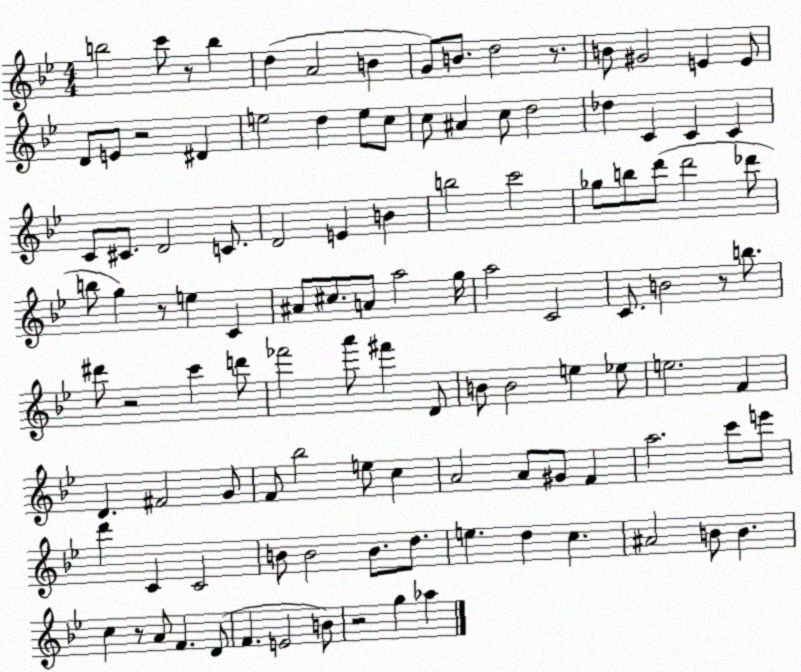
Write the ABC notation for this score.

X:1
T:
M:4/4
L:1/8
K:Bb
=b4 c' z =b2 | (d2 A4 =B2 | G) =B3/2 d4 z3/2 | =B ^G4 =E2 =E |
D =E z4 ^D2 | =e4 d2 =e c | c ^A2 c d4 | _d2 C2 C2 C2 |
C ^C3/2 D4 =C3/2 | D4 =E2 =B2 | =b4 c'4 | _g =b (d' d'4 _d' |
=b g2) z =e2 C2 | ^A ^c3/2 =A =a4 g/2 | a4 C4 | C3/2 =B4 z =b3/2 |
^d' z4 c'2 =d' | _f'4 a' ^f'2 D | =B =B4 =e2 _e | =e6 F2 |
D3 ^F4 G | F b4 =e c2 | A4 A ^G F2 | a6 c' =e' |
d'2 C2 C4 | =B =B4 =B3/2 d3/2 | =e3 d2 c3 | ^A4 =B =B3 |
c2 z A F3 (D | F3 =E4 =B) | z4 g2 _a2 |]